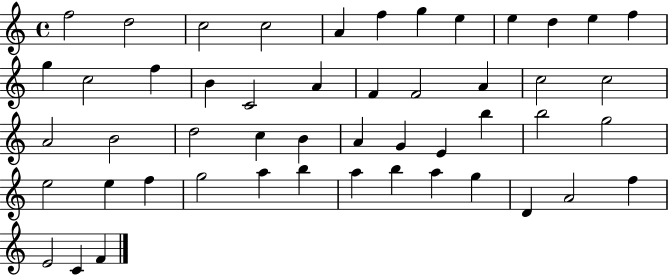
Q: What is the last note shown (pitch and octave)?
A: F4